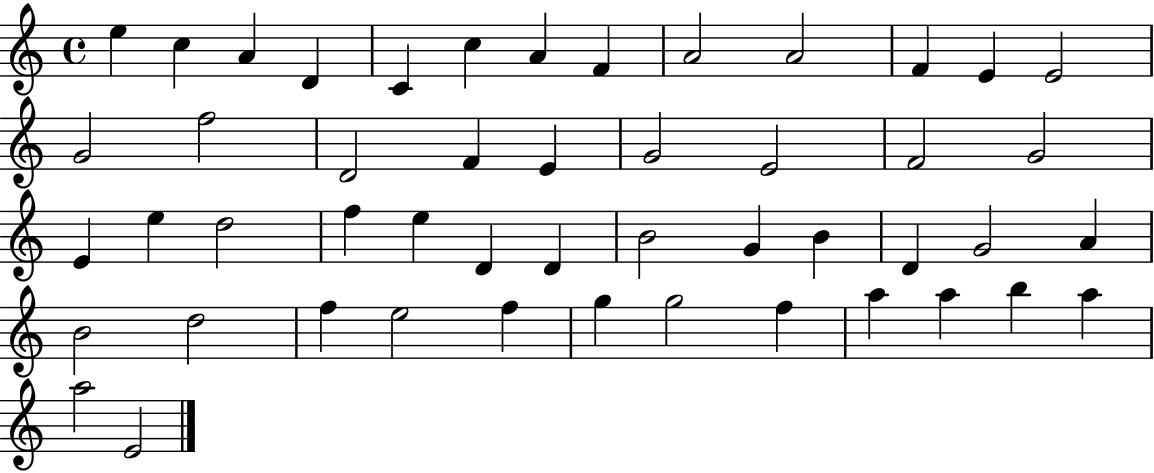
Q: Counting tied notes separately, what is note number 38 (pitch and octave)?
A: F5